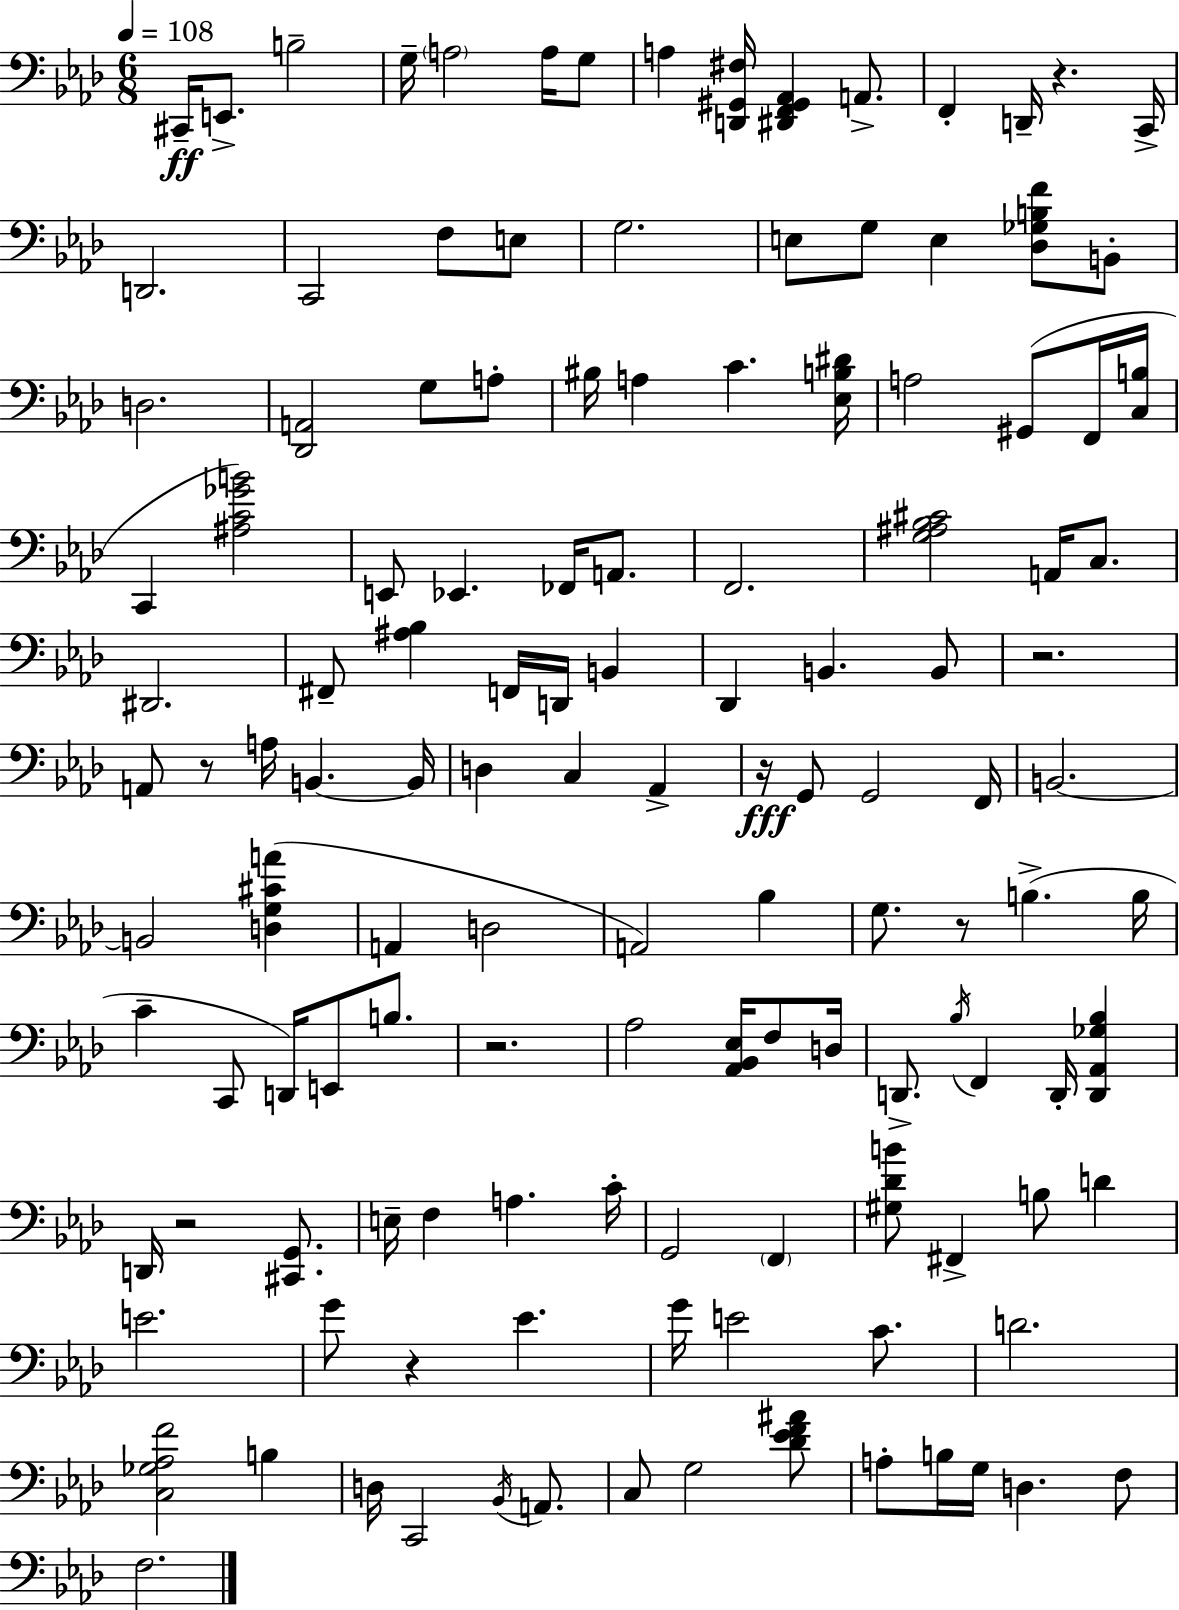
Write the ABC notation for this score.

X:1
T:
M:6/8
L:1/8
Q:1/4=108
K:Ab clef=bass
!ff!!tenuto!^C,,/2 !accent!=E,,3/2 !tenuto!=B,4 | !tenuto!G,/2 =A,4 =A,/2 G, | =A,2 [=D,,^G,,^F,]/2 [^D,,=F,,^G,,_A,,]2 !accent!=A,,3/2 | .F,,2 !tenuto!=D,,/2 z3 !accent!C,,/2 |
=D,,6 | C,,4 F, =E, | G,6 | =E, G, =E,2 [D,_G,=B,F] .=B,, |
=D,6 | [D,,=A,,]4 G, .=A, | ^B,/2 =A,2 C3 [E,=B,^D]/2 | =A,4 (^G,, F,,/2 [C,=B,]/2 |
C,,2 [^A,C_G=B]4) | =E,, _E,,3 _F,,/2 =A,,3/2 | F,,6 | [G,^A,B,^C]4 =A,,/2 =C,3/2 |
^D,,6 | !tenuto!^F,, [^A,B,]2 =F,,/2 =D,,/2 =B,,2 | D,,2 =B,,3 =B,, | z6 |
=A,, z =A,/2 =B,,3- =B,,/2 | =D,2 C,2 !accent!A,,2 | !fff!z/2 G,, G,,4 F,,/2 | =B,,6- |
=B,,4 ([=D,G,^C=A]2 | =A,,2 =D,4 | =A,,4) B,2 | G,3/2 z (!accent!=B,3 =B,/2 |
!tenuto!C2 C,, =D,,/2) =E,, =B,3/2 | z6 | A,4 [A,,B,,E,]/2 F, =D,/2 | !accent!=D,,3/2 {/B,/2} F,,2 .=D,,/2 [=D,,A,,_G,B,]2 |
=D,,/2 z4 [^C,,G,,]3/2 | !tenuto!=E,/2 F,2 =A,3 .C/2 | G,,4 F,,2 | [^G,D=B] !accent!^F,,2 =B, =D2 |
=E6 | G z2 E3 | G/2 =E4 C3/2 | =D6 |
[C,_G,A,F]4 =B,2 | =D,/2 C,,4 {/B,,/2} =A,,3/2 | C, G,4 [DEF^A] | .=A, =B,/2 G,/2 =D,3 F, |
F,6 |]